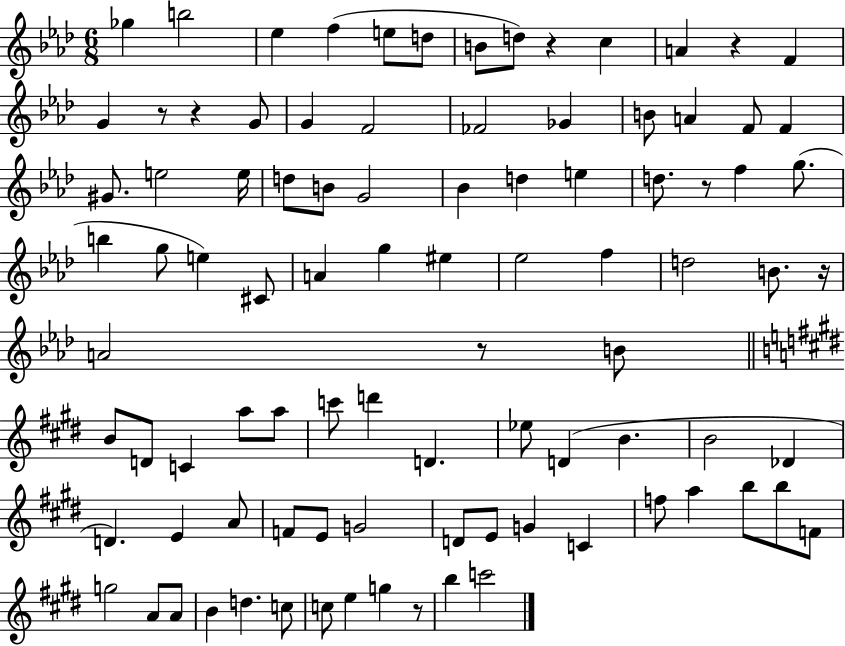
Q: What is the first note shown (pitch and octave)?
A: Gb5